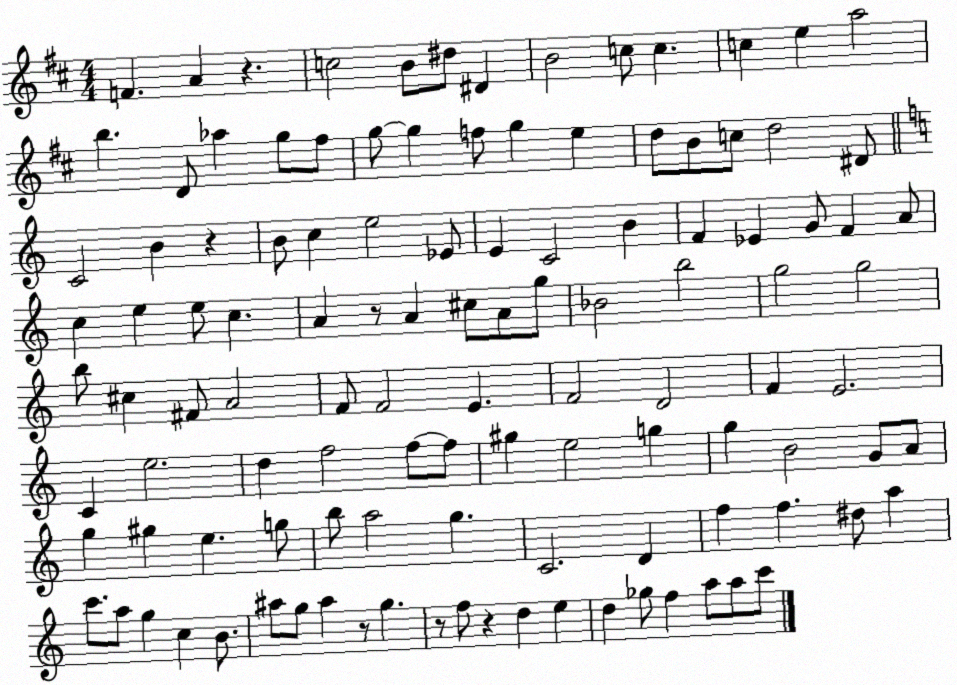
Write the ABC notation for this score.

X:1
T:
M:4/4
L:1/8
K:D
=F3 A2 z3 | =c4 B ^d ^D2 | B4 =c =c3 | =c2 e2 a4 |
b3 D _a2 g f | g- g2 =f g2 e2 | d B =c d4 ^D ||
K:C
C4 B2 z2 | B c2 e4 _E | E2 C4 B2 | F2 _E2 G F2 A |
c2 e2 e c3 | A2 z A2 ^c A g | _B4 =b4 | g4 g4 |
b ^c2 ^F A4 | F F4 E3 | F4 D4 | F2 E6 |
C2 e6 | d2 f4 f- f | ^g2 e4 =g2 | g2 B4 G A |
g2 ^g2 e3 =g | b a4 g3 | C6 D2 | f2 f3 ^d a2 |
c'3/2 a g2 c2 B3/2 | ^a g ^a2 z g3 | z f z2 d2 e2 | d2 _g f2 a a c' |]